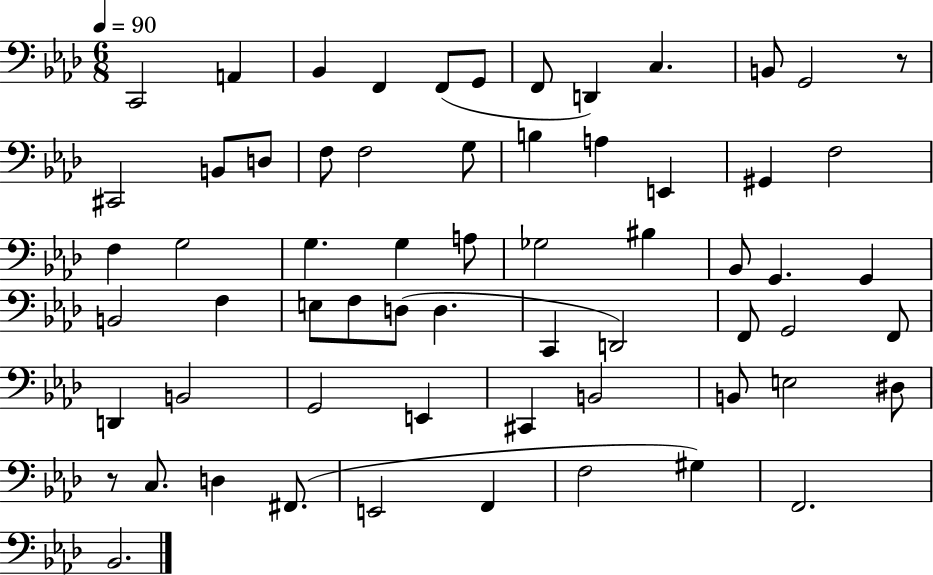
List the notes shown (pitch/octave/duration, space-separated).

C2/h A2/q Bb2/q F2/q F2/e G2/e F2/e D2/q C3/q. B2/e G2/h R/e C#2/h B2/e D3/e F3/e F3/h G3/e B3/q A3/q E2/q G#2/q F3/h F3/q G3/h G3/q. G3/q A3/e Gb3/h B#3/q Bb2/e G2/q. G2/q B2/h F3/q E3/e F3/e D3/e D3/q. C2/q D2/h F2/e G2/h F2/e D2/q B2/h G2/h E2/q C#2/q B2/h B2/e E3/h D#3/e R/e C3/e. D3/q F#2/e. E2/h F2/q F3/h G#3/q F2/h. Bb2/h.